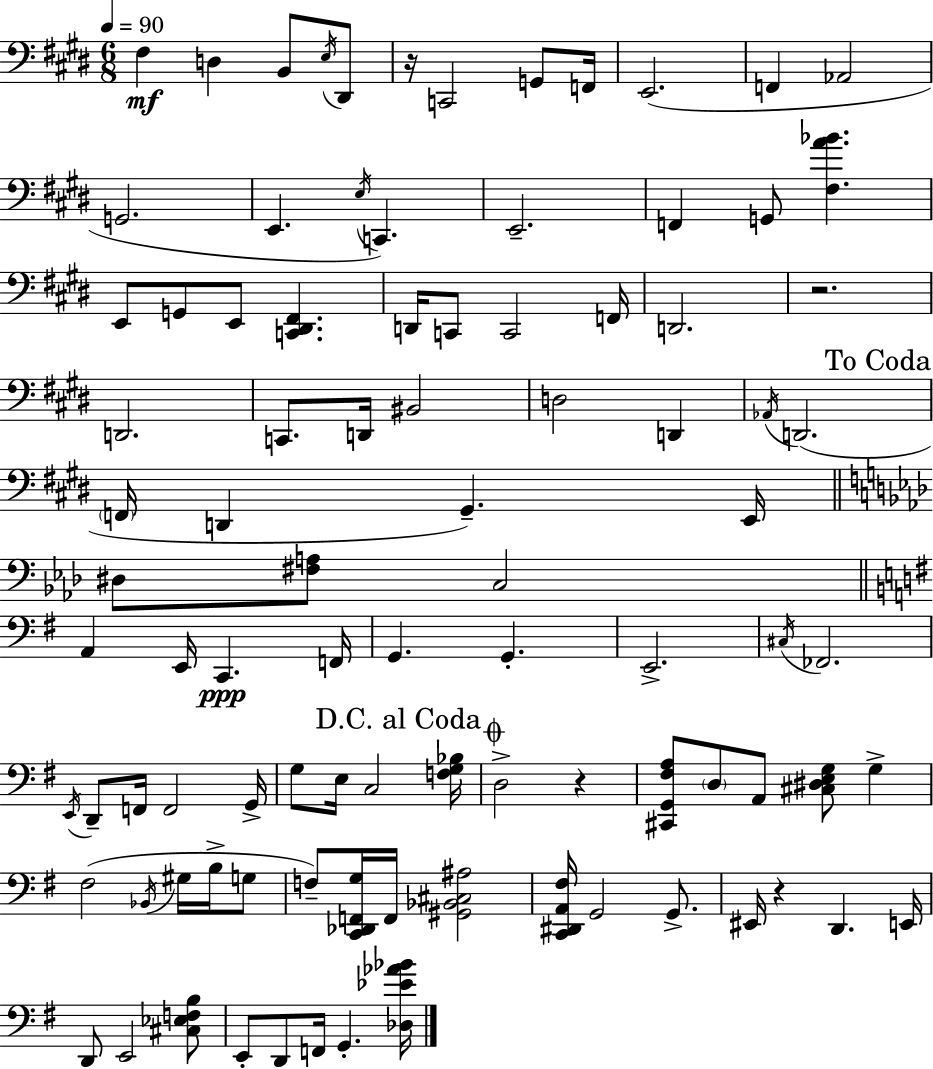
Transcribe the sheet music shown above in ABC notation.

X:1
T:
M:6/8
L:1/8
Q:1/4=90
K:E clef=bass
!mf!F,2 =D,2 B,, {/E,/2} ^D,, | z/2 =C,,4 =G,, =F,,/2 | (E,,6 | =F,,2 _A,,4 |
=G,,6 | E,,3 {/E,/2} =C,,3) | !tenuto!E,,6 | =F,,2 =G,, [^F,A_B]3 |
E,, =G,, E,, [=C,,D,,F,,]3 | =D,,/2 =C,, =C,,4 =F,,/2 | =D,,6 | z6 |
=D,,6 | =C,,3/2 =D,,/2 ^B,,4 | =D,4 =D,,2 | {/_A,,/2} (=D,,6 "^To Coda"|
=F,,/2 =D,,2 !tenuto!G,,3) E,,/2 ||
K:Fm clef=bass
^D, [^F,=A,] C,4 ||
K:G clef=bass
A,,2 E,,/2 !ppp!C,,3 =F,,/2 | G,,3 .G,,3 | !accent!E,,6 | {/^C,/2} _F,,6 |
{/E,,/2} !tenuto!D,, =F,,/2 =F,,4 !accent!G,,/2 | G, E,/2 C,4 [=F,G,_B,]/2 "^D.C. al Coda"| !coda!!accent!D,4 z2 | [^C,,G,,F,A,] D, A,, [^C,^D,E,G,] !accent!G,2 |
(F,4 {/_B,,/2} ^G,/2 !accent!=B,/2 =G, | !tenuto!=F,) [C,,_D,,=F,,G,]/2 =F,,/2 [^G,,_B,,^C,^A,]4 | [C,,^D,,A,,F,]/2 G,,4 !accent!G,,3/2 | ^E,,/2 z2 D,,3 =E,,/2 |
D,, E,,4 [^C,_E,=F,B,] | .E,, D,, =F,,/2 .G,,3 [_D,_E_A_B]/2 |]